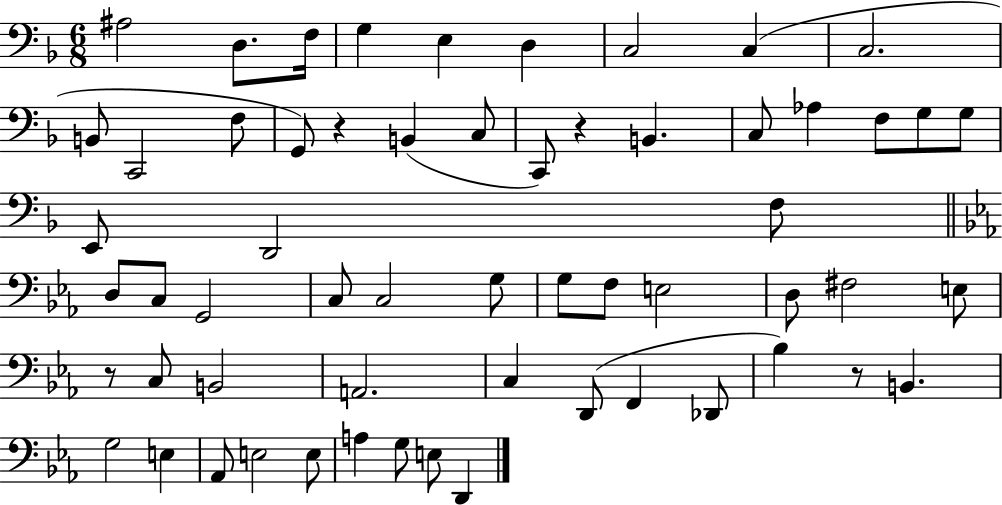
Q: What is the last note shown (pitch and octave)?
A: D2